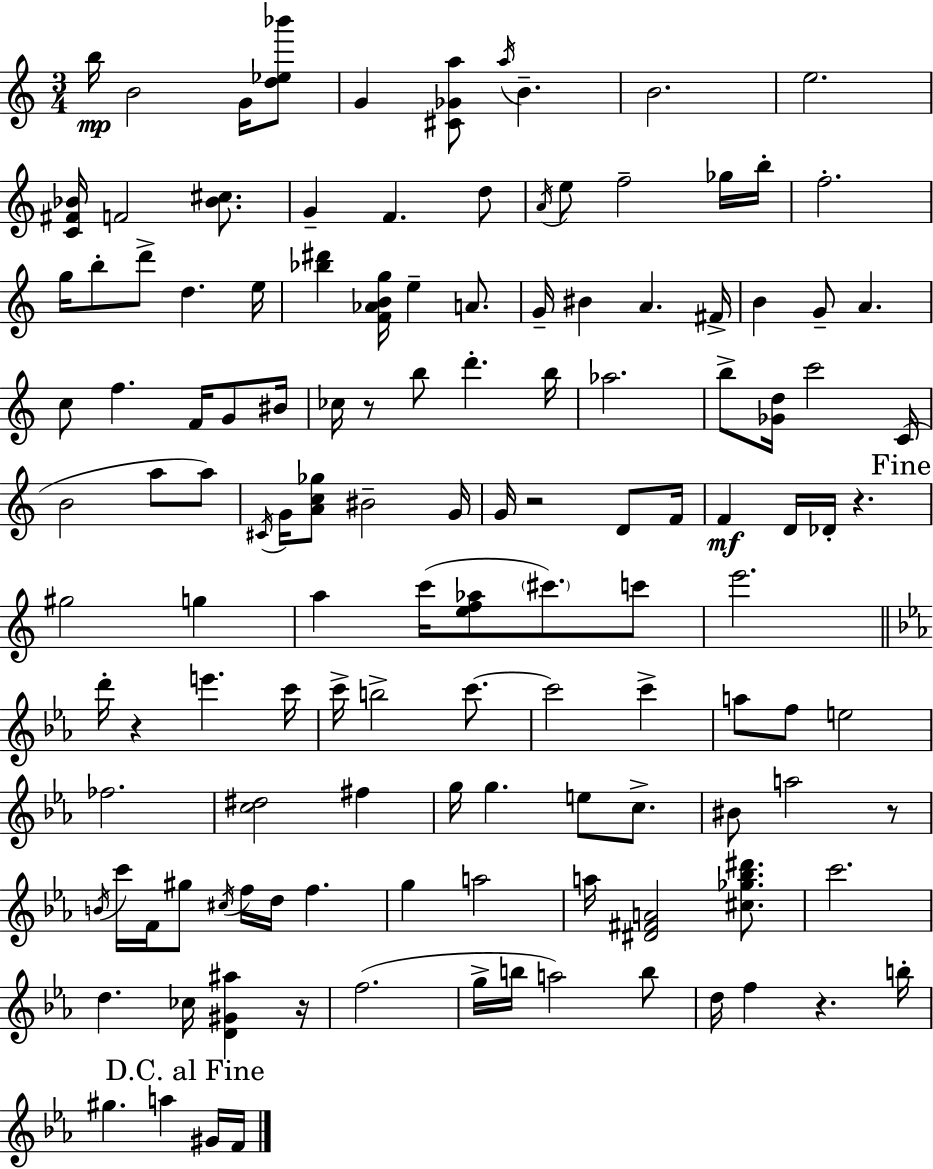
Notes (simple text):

B5/s B4/h G4/s [D5,Eb5,Bb6]/e G4/q [C#4,Gb4,A5]/e {A5/s} B4/q. B4/h. E5/h. [C4,F#4,Bb4]/s F4/h [Bb4,C#5]/e. G4/q F4/q. D5/e {A4/s} E5/e F5/h Gb5/s B5/s F5/h. G5/s B5/e D6/e D5/q. E5/s [Bb5,D#6]/q [F4,Ab4,B4,G5]/s E5/q A4/e. G4/s B#4/q A4/q. F#4/s B4/q G4/e A4/q. C5/e F5/q. F4/s G4/e B#4/s Cb5/s R/e B5/e D6/q. B5/s Ab5/h. B5/e [Gb4,D5]/s C6/h C4/s B4/h A5/e A5/e {C#4/s} G4/s [A4,C5,Gb5]/e B#4/h G4/s G4/s R/h D4/e F4/s F4/q D4/s Db4/s R/q. G#5/h G5/q A5/q C6/s [E5,F5,Ab5]/e C#6/e. C6/e E6/h. D6/s R/q E6/q. C6/s C6/s B5/h C6/e. C6/h C6/q A5/e F5/e E5/h Fb5/h. [C5,D#5]/h F#5/q G5/s G5/q. E5/e C5/e. B#4/e A5/h R/e {B4/s} C6/s F4/s G#5/e {C#5/s} F5/s D5/s F5/q. G5/q A5/h A5/s [D#4,F#4,A4]/h [C#5,Gb5,Bb5,D#6]/e. C6/h. D5/q. Cb5/s [D4,G#4,A#5]/q R/s F5/h. G5/s B5/s A5/h B5/e D5/s F5/q R/q. B5/s G#5/q. A5/q G#4/s F4/s